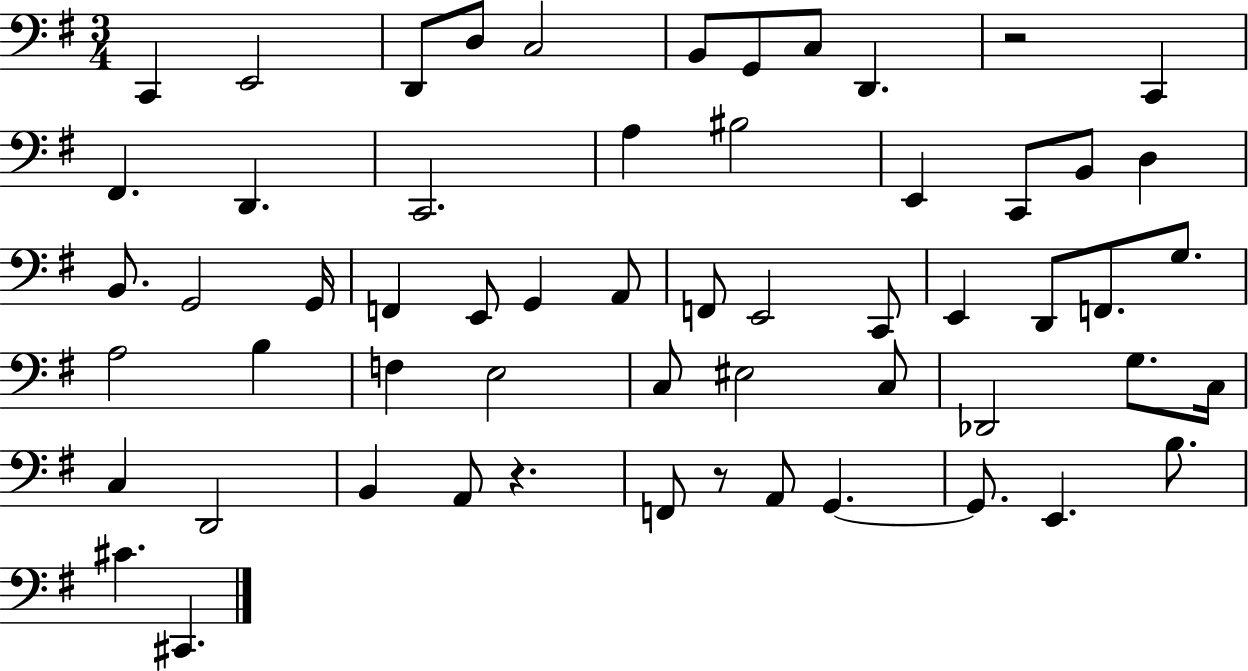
X:1
T:
M:3/4
L:1/8
K:G clef=bass
C,,2 E,,4 | D,, D, C,4 | B,, G,, C, D,,3 | z4 C,,2 |
F,,3 D,,3 | C,,6 | A,2 ^B,4 | E,,2 C,, B,, D,2 |
B,,3/2 G,,4 G,,/2 | =F,,2 E,, G,,2 A,, | =F,, E,,4 C,, | E,,2 D,, =F,,3/2 G,3/2 |
A,4 B,2 | =F,2 E,4 | C, ^E,4 C, | _D,,4 G,3/2 C,/2 |
C,2 D,,4 | B,,2 A,, z3 | =F,, z A,, G,,3- | G,,3/2 E,,3 B,3/2 |
^C3 ^C,,3 |]